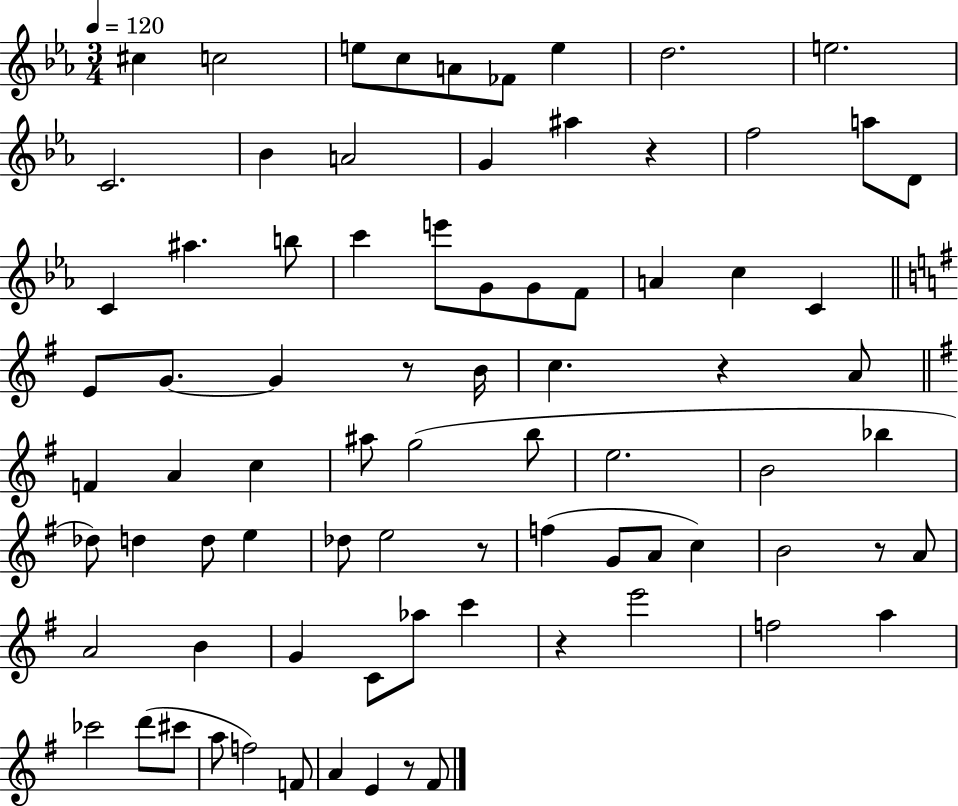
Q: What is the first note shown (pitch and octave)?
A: C#5